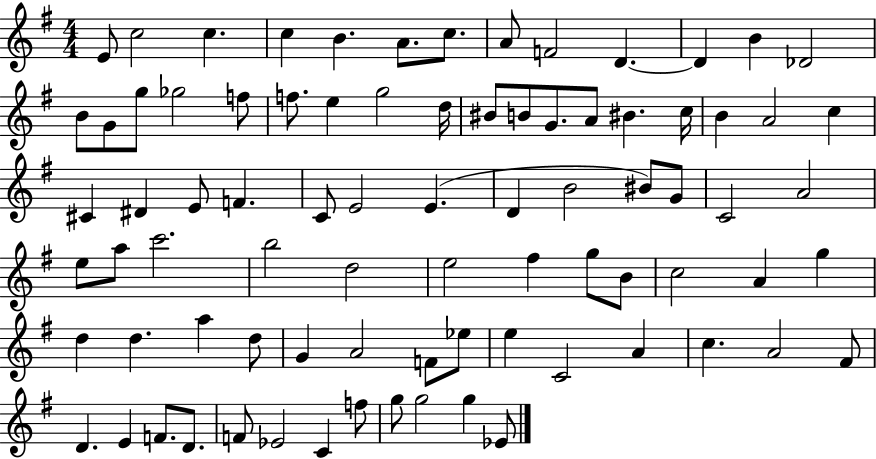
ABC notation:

X:1
T:
M:4/4
L:1/8
K:G
E c4 c3 | c2 B3 A3/2 c3/2 | A =F4 D3- | D2 B2 _D4 |
B G g _g4 =f | =f3/2 e2 g4 d/2 | ^B =B G3/2 A ^B3 c/2 | B2 A4 c2 |
^C2 ^D2 E =F3 | C E4 (E3 | D2 B4 ^B) G | C4 A4 |
e a c'6 | b4 d4 | e4 f2 g B | c4 A2 g2 |
d2 d3 a2 d | G2 A4 =F _e | e2 C4 A2 | c3 A4 F |
D3 E2 =F3/2 D3/2 | =F _E4 C2 =f | g g4 g2 _E |]